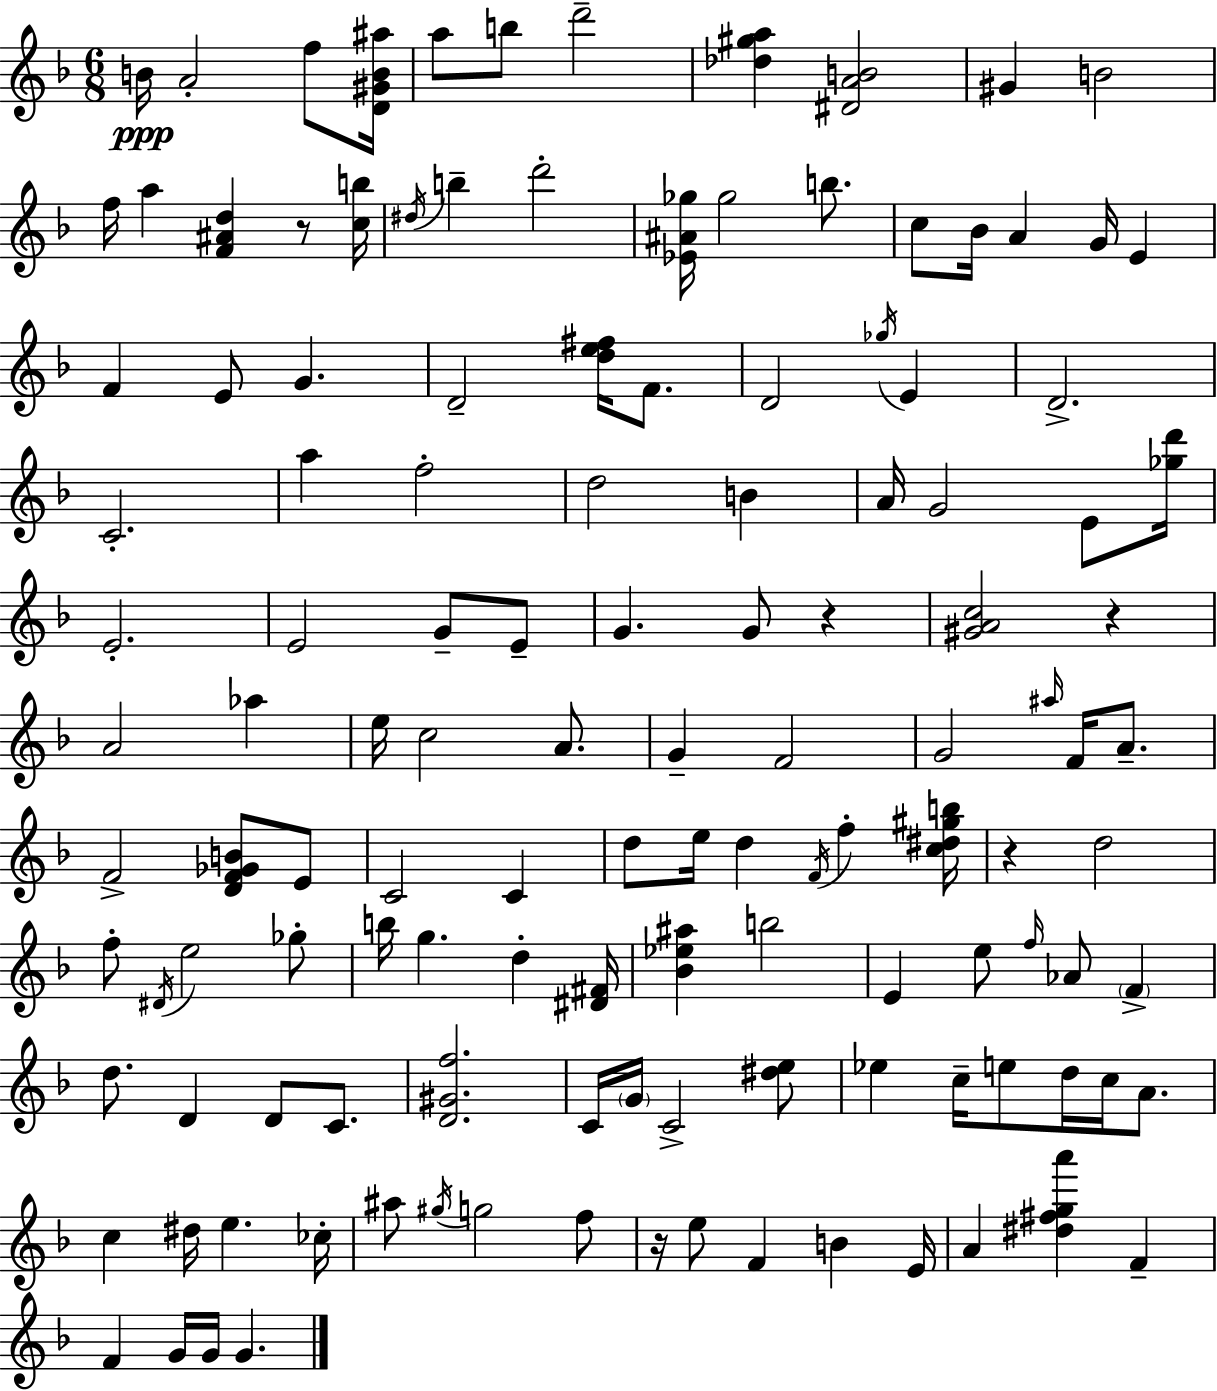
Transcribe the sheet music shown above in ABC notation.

X:1
T:
M:6/8
L:1/8
K:F
!ppp!=B/2 .A4 f [D^G=B^a]/2 | a =b !tenuto!d'4 | [_d^ga]2 [^DA=B]4 | ^G2 =B4 |
f/2 a2 [F^Ad]2 z [c=b]/2 | {/^d/2} !tenuto!=b2 .=d'4 | [_E^A_g]/2 _g4 =b3/2 | c B/2 A2 G/2 E2 |
F2 E G3 | !tenuto!D4 [de^f]/2 =F3/2 | D4 {/_g/2} E2 | !accent!D6 |
.C6 | a2 .f4 | d4 =B2 | A/2 G4 E [_gd']/2 |
.E6 | E4 !tenuto!G !tenuto!E | G3 G z2 | [^GAc]4 z2 |
A4 _a2 | e/2 c4 A3/2 | !tenuto!G2 F4 | G4 {^a/2} F/2 !tenuto!=A3/2 |
!accent!F4 [DF_G=B] E | C4 C2 | d e/2 d2 {/F/2} .f2 [c^d^g=b]/2 | z2 d4 |
.f {/^D/2} e4 ._g | =b/2 g3 .d2 [^D^F]/2 | [B_e^a]2 =b4 | E2 e {f/2} _A !accent!F2 |
d3/2 D2 D C3/2 | [D^Gf]6 | C/2 G/2 !accent!C4 [^de] | _e2 !tenuto!c/2 =e d/2 c/2 A3/2 |
c2 ^d/2 e3 ._c/2 | ^a {/^g/2} =g4 f | z/2 e F2 =B2 E/2 | A2 [^d^fga']2 !tenuto!=F2 |
F2 G/2 G/2 G3 |]